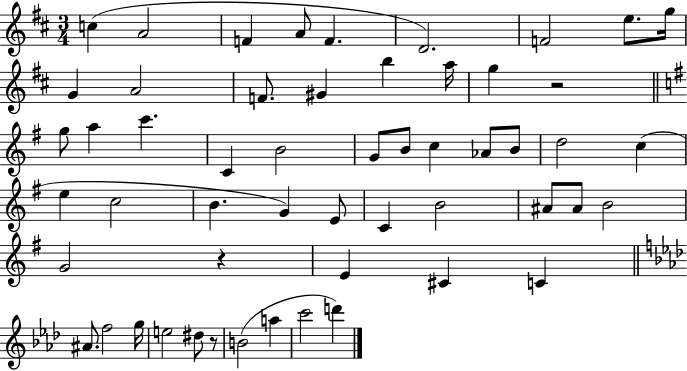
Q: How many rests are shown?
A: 3